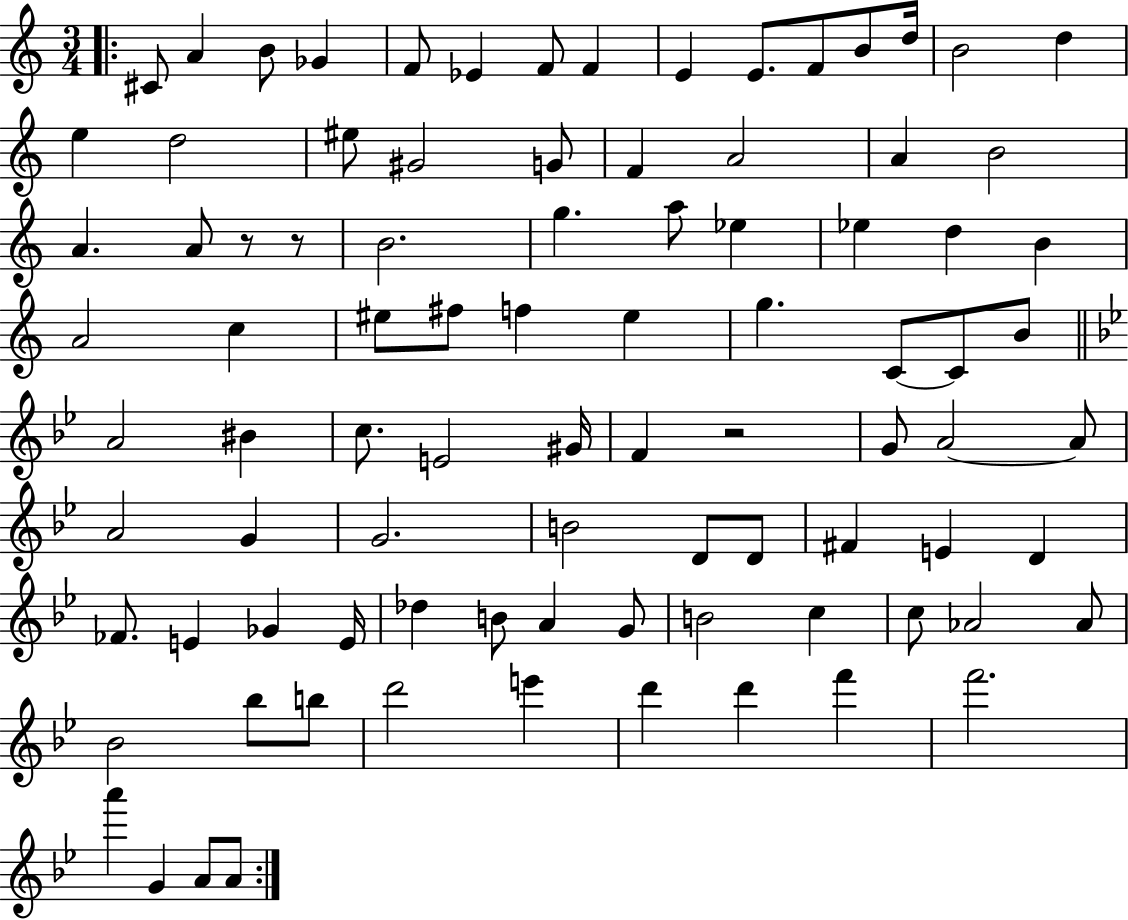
{
  \clef treble
  \numericTimeSignature
  \time 3/4
  \key c \major
  \repeat volta 2 { \bar ".|:" cis'8 a'4 b'8 ges'4 | f'8 ees'4 f'8 f'4 | e'4 e'8. f'8 b'8 d''16 | b'2 d''4 | \break e''4 d''2 | eis''8 gis'2 g'8 | f'4 a'2 | a'4 b'2 | \break a'4. a'8 r8 r8 | b'2. | g''4. a''8 ees''4 | ees''4 d''4 b'4 | \break a'2 c''4 | eis''8 fis''8 f''4 eis''4 | g''4. c'8~ c'8 b'8 | \bar "||" \break \key bes \major a'2 bis'4 | c''8. e'2 gis'16 | f'4 r2 | g'8 a'2~ a'8 | \break a'2 g'4 | g'2. | b'2 d'8 d'8 | fis'4 e'4 d'4 | \break fes'8. e'4 ges'4 e'16 | des''4 b'8 a'4 g'8 | b'2 c''4 | c''8 aes'2 aes'8 | \break bes'2 bes''8 b''8 | d'''2 e'''4 | d'''4 d'''4 f'''4 | f'''2. | \break a'''4 g'4 a'8 a'8 | }
}